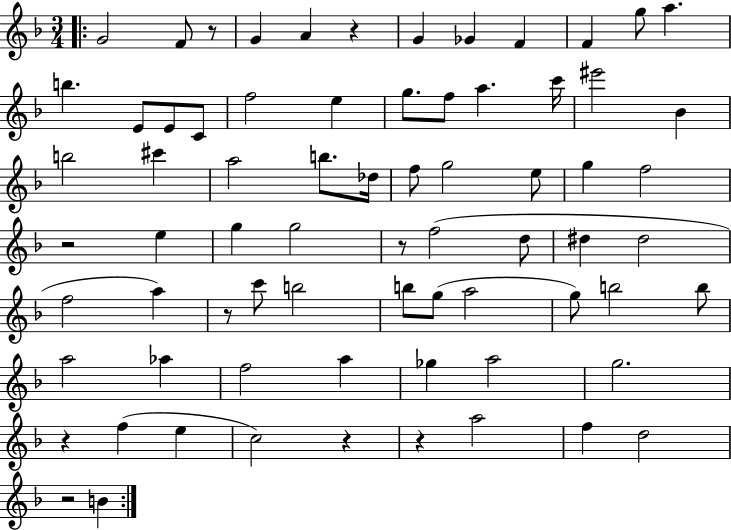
X:1
T:
M:3/4
L:1/8
K:F
|: G4 F z | G2 A2 z2 | G2 _G2 F2 | F2 g a3 |
=b3 E E C | f4 e2 | g3/2 f a3 c'/2 | ^e'4 B2 |
=b4 ^c'2 | a4 =b3/2 _d/2 | f g4 e | g2 f4 |
z4 e2 | g2 g4 | z (f4 d | ^d2 ^d4 |
f4 a2) | z c' =b4 | =b (g a4 | g) =b4 =b |
a4 _a2 | f4 a2 | _g2 a4 | g6 |
z2 (f2 e2 | c4) z2 | z2 a4 | f2 d4 |
z4 =B2 :|